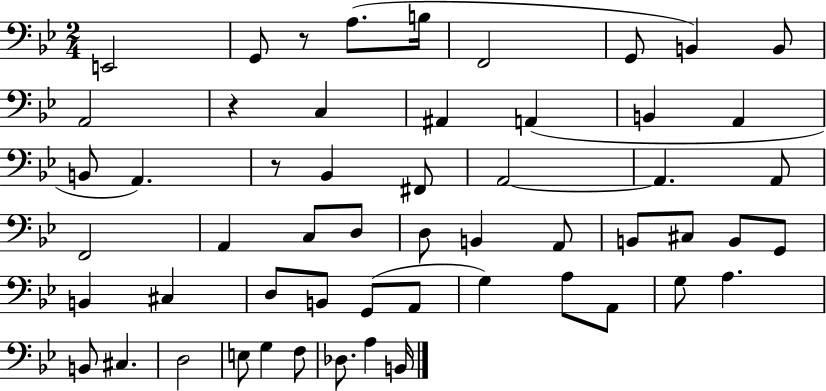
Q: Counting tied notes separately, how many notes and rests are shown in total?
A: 55